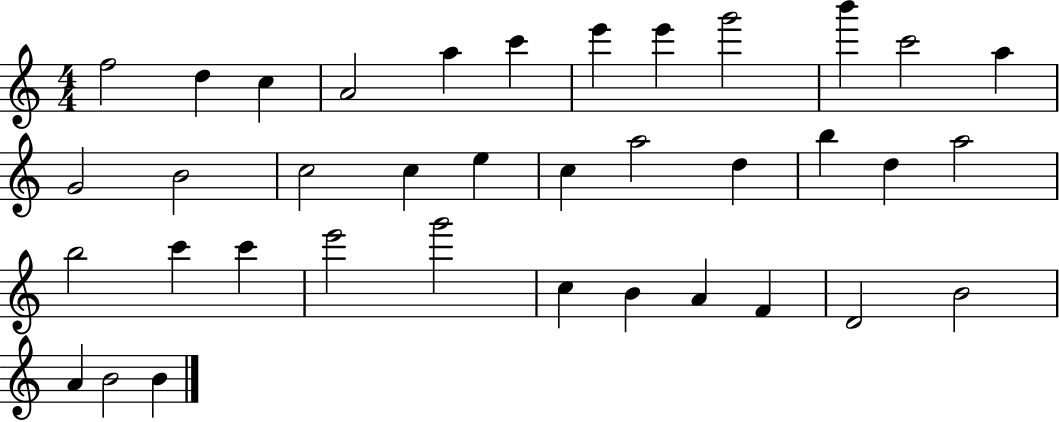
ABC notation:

X:1
T:
M:4/4
L:1/8
K:C
f4 d2 c2 | A4 a2 c'2 | e'2 e'2 g'4 | b'2 c'4 a2 |
G4 B4 | c4 c2 e2 | c2 a4 d2 | b2 d2 a4 |
b4 c'2 c'2 | e'4 g'4 | c2 B2 A2 F2 | D4 B4 |
A2 B4 B2 |]